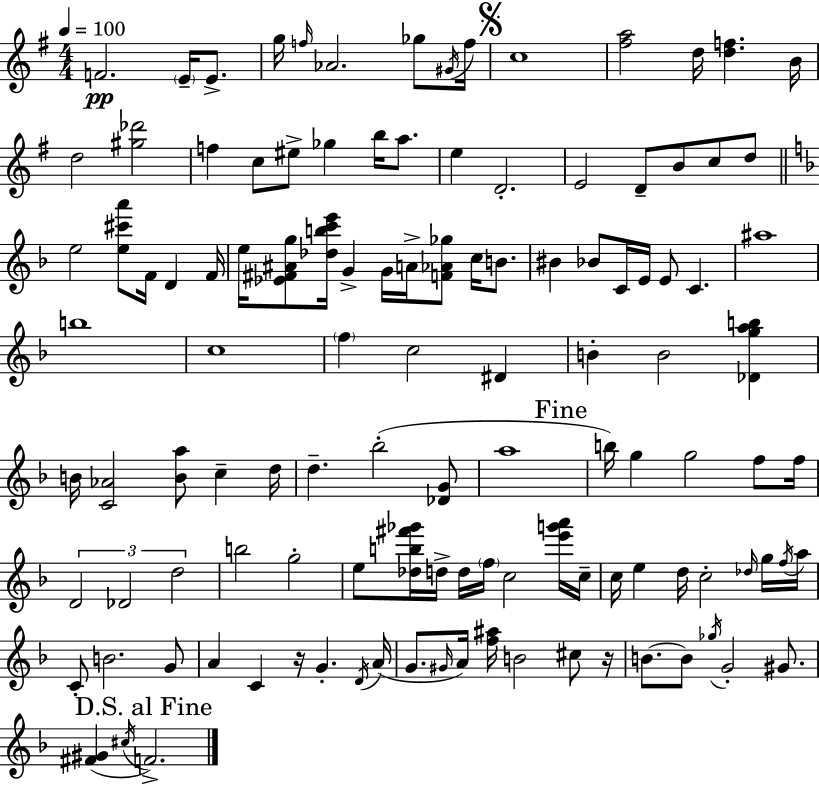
F4/h. E4/s E4/e. G5/s {F5/s} Ab4/h. Gb5/e {G#4/s} F5/s C5/w [F#5,A5]/h D5/s [D5,F5]/q. B4/s D5/h [G#5,Db6]/h F5/q C5/e E#5/e Gb5/q B5/s A5/e. E5/q D4/h. E4/h D4/e B4/e C5/e D5/e E5/h [E5,C#6,A6]/e F4/s D4/q F4/s E5/s [Eb4,F#4,A#4,G5]/e [Db5,B5,C6,E6]/s G4/q G4/s A4/s [F4,Ab4,Gb5]/e C5/s B4/e. B#4/q Bb4/e C4/s E4/s E4/e C4/q. A#5/w B5/w C5/w F5/q C5/h D#4/q B4/q B4/h [Db4,G5,A5,B5]/q B4/s [C4,Ab4]/h [B4,A5]/e C5/q D5/s D5/q. Bb5/h [Db4,G4]/e A5/w B5/s G5/q G5/h F5/e F5/s 3(D4/h Db4/h D5/h) B5/h G5/h E5/e [Db5,B5,F#6,Gb6]/s D5/s D5/s F5/s C5/h [E6,G6,A6]/s C5/s C5/s E5/q D5/s C5/h {Db5/s} G5/s {F5/s} A5/s C4/e B4/h. G4/e A4/q C4/q R/s G4/q. {D4/s} A4/s G4/e. {G#4/s} A4/s [F5,A#5]/s B4/h C#5/e R/s B4/e. B4/e {Gb5/s} G4/h G#4/e. [F#4,G#4]/q {C#5/s} F4/h.